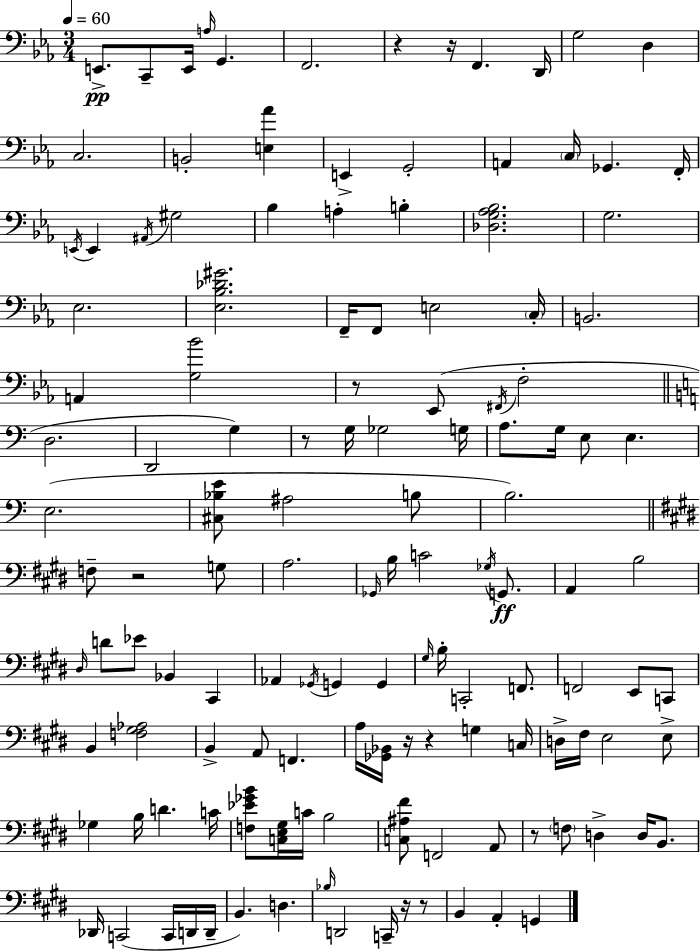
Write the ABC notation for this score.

X:1
T:
M:3/4
L:1/8
Q:1/4=60
K:Cm clef=bass
!pp!!accent!=E,,3/2 !tenuto!C,, =E,,/2 {=A,/2} G,,3 | F,,6 | z2 z/2 F,,3 D,,/2 | G,4 D,2 |
C,6 | .=B,,4 [=E,A]2 | !accent!=E,,2 .G,,4 | =A,,2 C,/2 _G,,3 .F,,/2 |
{/=E,,/2} =E,,2 {/^A,,/2} ^G,4 | B,2 .=A,2 .=B,2 | [_D,G,A,B,]6 | G,6 |
E,6 | [E,B,_D^G]6 | !tenuto!F,,/2 F,, =E,4 .C,/2 | =B,,6 |
=A,,2 [G,B]4 | z (E,, {/^F,,/2} .=F,4 ||
K:C clef=bass
D,6 | D,,4 G,2) | z G,/2 _G,4 =G,/2 | A,3/2 G,/2 E, E,3 |
(E,6 | [^C,_B,E] ^A,4 =B, | B,6) ||
K:E clef=bass
!tenuto!=F, z4 =G, | A,6 | {_G,,/2} B,/2 =C4 {/_G,/2} !ff!=G,,3/2 | A,,2 B,4 |
{D,/2} =D _E _B,,2 C,,2 | _A,,2 {/_G,,/2} =G,,2 =G,,2 | {G,/2} .B,/2 .=C,,4 =F,,3/2 | =F,,4 E,, =C,, |
B,,2 [=F,G,_A,]4 | !accent!B,,2 A,, =F,,3 | A,/2 [_G,,_B,,]/2 z/2 z2 =G,2 =C,/2 | !accent!=D,/2 F,/2 E,4 !accent!E, |
_G,2 B,/2 =D3 =C/2 | [=F,_E_GB] [=C,=E,^G,]/2 =C/2 B,4 | [=C,^A,F] =F,,4 =A,, | z =F, !accent!=D,2 =D,/2 B,,3/2 |
_D,,/2 (=C,,4 =C,,/2 =D,,/2 !tenuto!=D,,/2 | B,,3) =D,3 | {_B,/2} =D,,4 !tenuto!=C,,/2 z/2 z | B,,2 .A,,2 =G,,2 |]